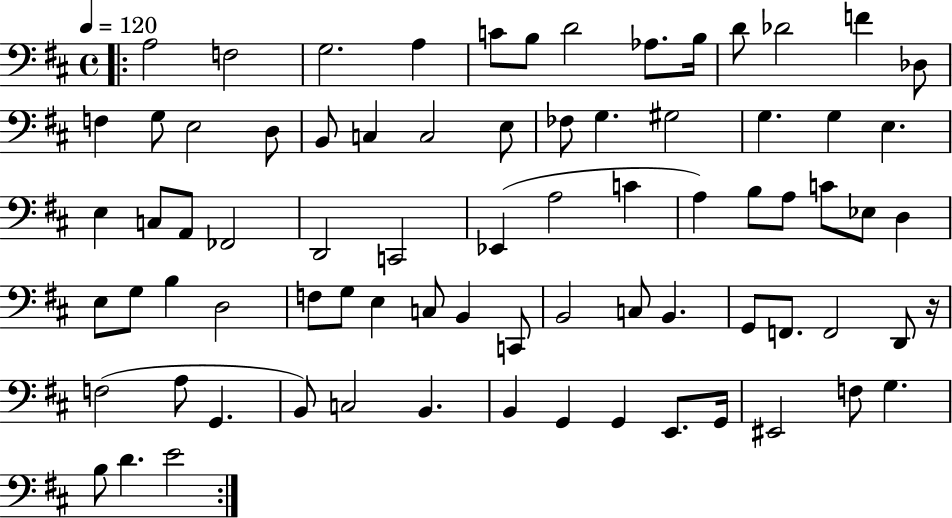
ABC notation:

X:1
T:
M:C
L:1/8
Q:1/4=120
K:D clef=bass
|: A,4 =F,4 | G,6 A,2 | =C B, D4 _A,3/2 B,/2 | D _D4 =F2 _D, |
=F,2 G, E,4 D, | B,, =C,2 =C,4 E, | _F, G,3 ^G,4 | G,3 G,2 E,3 |
E,2 =C, A,, _F,,4 | D,,4 =C,,4 | (_E,,2 A,4 =C2 | A,2) B, A, =C _E, D,2 |
E, G, B,2 D,4 | =F, G, E,2 =C, B,,2 =C,, | B,,4 =C, B,,3 | G,, =F,,3/2 =F,,4 D,, z/2 |
(=F,4 A, G,,3 | B,,) =C,4 B,,3 | B,,2 G,,2 G,,2 E,,3/2 G,,/2 | ^E,,4 =F, G,3 |
B, D3 E4 :|